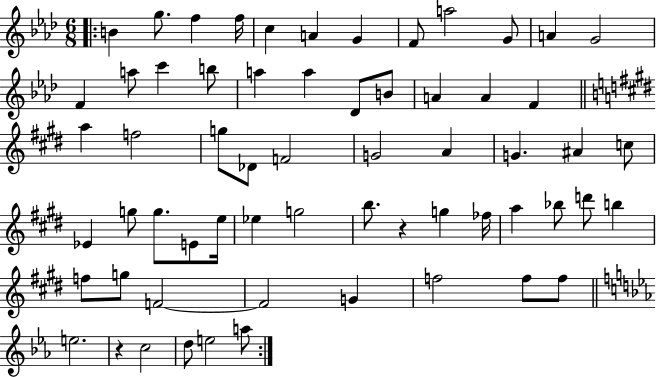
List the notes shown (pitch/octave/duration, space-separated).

B4/q G5/e. F5/q F5/s C5/q A4/q G4/q F4/e A5/h G4/e A4/q G4/h F4/q A5/e C6/q B5/e A5/q A5/q Db4/e B4/e A4/q A4/q F4/q A5/q F5/h G5/e Db4/e F4/h G4/h A4/q G4/q. A#4/q C5/e Eb4/q G5/e G5/e. E4/e E5/s Eb5/q G5/h B5/e. R/q G5/q Fb5/s A5/q Bb5/e D6/e B5/q F5/e G5/e F4/h F4/h G4/q F5/h F5/e F5/e E5/h. R/q C5/h D5/e E5/h A5/e